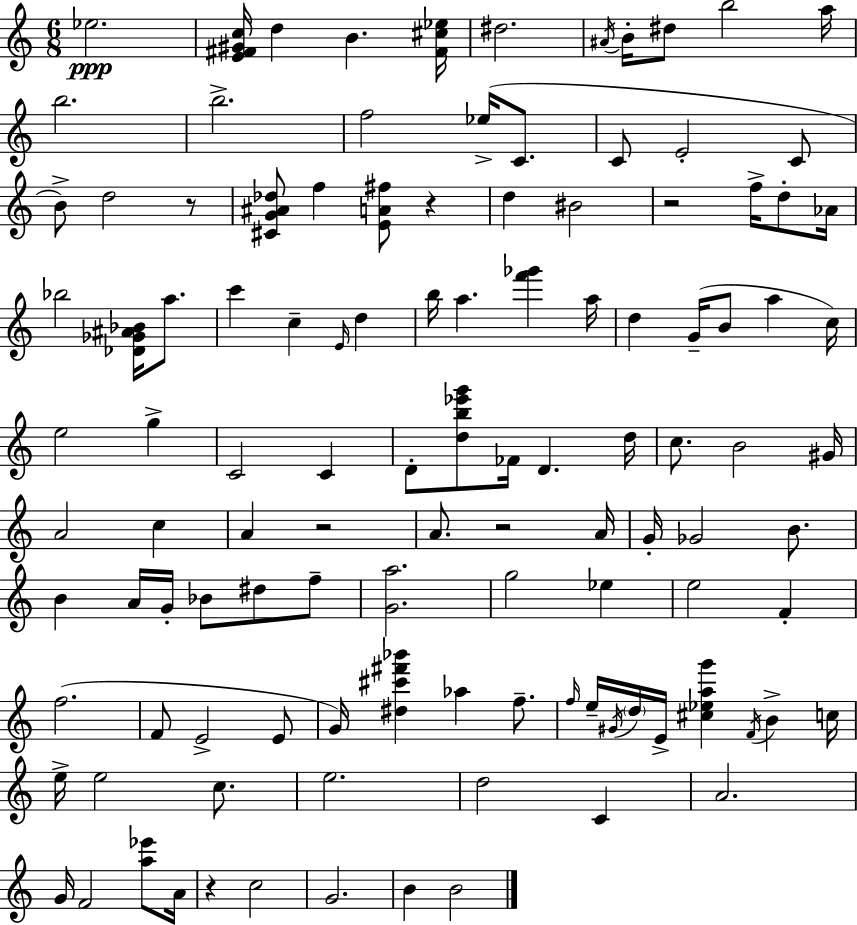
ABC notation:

X:1
T:
M:6/8
L:1/8
K:C
!ppp!_e6 | [E^F^Gc]/2 d2 B3 [^F^c_e]/2 | ^d6 | {/^A/2} .B/2 ^d b4 =a/2 |
b6 | !accent!b6 | f4 (!accent!_e/2 C3/2 | C .E4 C |
!accent!B) d4 z | [^CG^A_d] f2 [E=A^f] z2 | d2 ^B4 | z4 !accent!f/2 .d _A/2 |
_b4 [_D_G^A_B]/2 =a3/2 | c'2 !tenuto!c2 {E/2} d2 | b/2 a3 [f'_g']2 a/2 | d2 (!tenuto!G/2 B a2 c/2) |
e4 !accent!g2 | C4 C2 | .D [db_e'g'] _F/2 D3 d/2 | c3/2 B4 ^G/2 |
A4 c2 | A2 z4 | A3/2 z4 A/2 | .G/2 _G4 B3/2 |
B2 A/2 .G/2 _B ^d !tenuto!f | [Ga]6 | g4 _e2 | e4 .F2 |
(f6 | F !accent!E4 E | G/2) [^d^c'^f'_b']2 _a2 !tenuto!=f3/2 | {f/2} !tenuto!e/2 {/^G/2} d/2 !accent!E/2 [^c_ea=g']2 {/F/2} !accent!B2 =c/2 |
!accent!e/2 e4 c3/2 | e6 | d4 C2 | A6 |
G/2 F4 [a_e'] A/2 | z2 c4 | G6 | B2 B4 |]